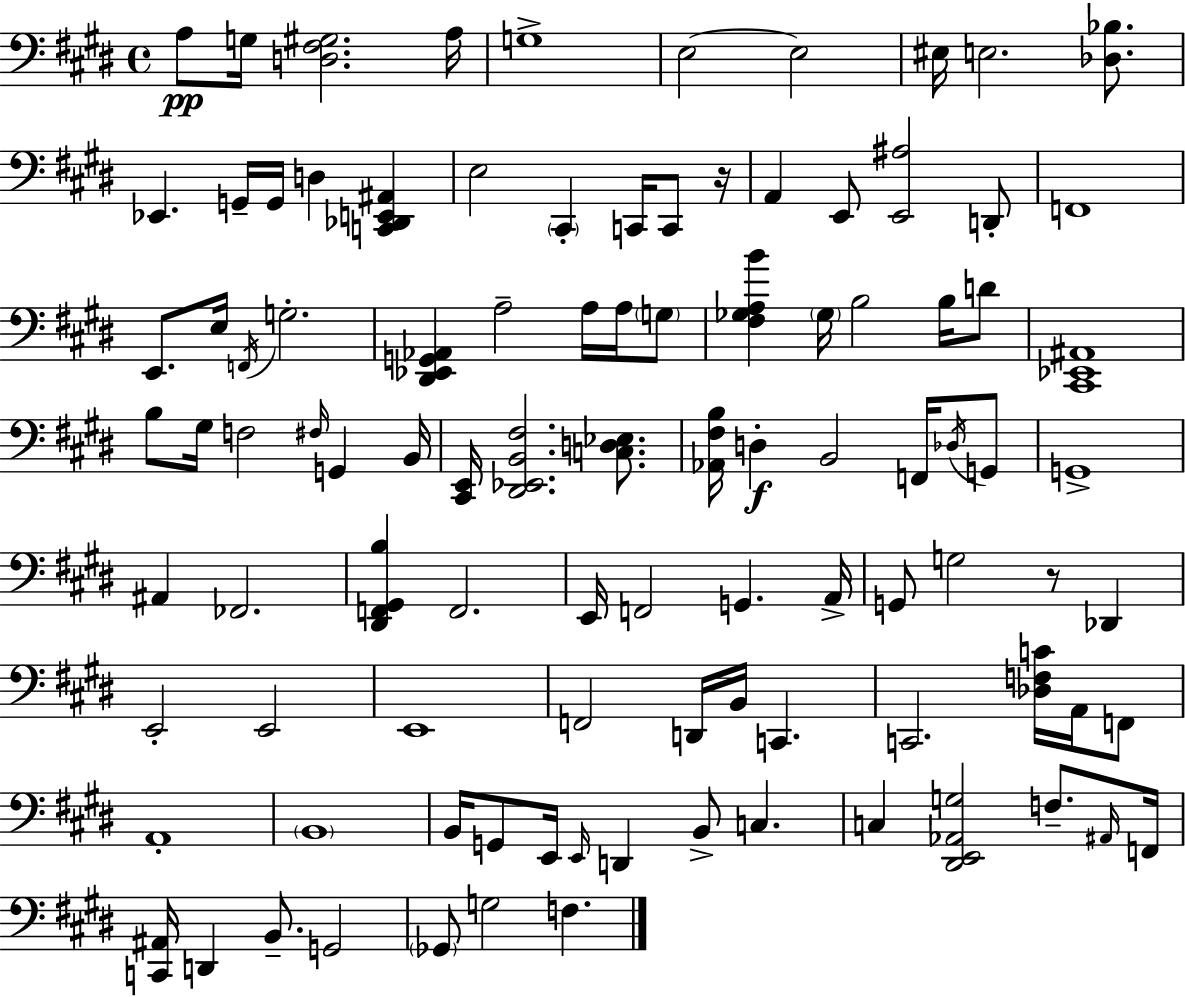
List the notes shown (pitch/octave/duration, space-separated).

A3/e G3/s [D3,F#3,G#3]/h. A3/s G3/w E3/h E3/h E#3/s E3/h. [Db3,Bb3]/e. Eb2/q. G2/s G2/s D3/q [C2,Db2,E2,A#2]/q E3/h C#2/q C2/s C2/e R/s A2/q E2/e [E2,A#3]/h D2/e F2/w E2/e. E3/s {F2/s} G3/h. [D#2,Eb2,G2,Ab2]/q A3/h A3/s A3/s G3/e [F#3,Gb3,A3,B4]/q Gb3/s B3/h B3/s D4/e [C#2,Eb2,A#2]/w B3/e G#3/s F3/h {F#3/s} G2/q B2/s [C#2,E2]/s [D#2,Eb2,B2,F#3]/h. [C3,D3,Eb3]/e. [Ab2,F#3,B3]/s D3/q B2/h F2/s {Db3/s} G2/e G2/w A#2/q Fb2/h. [D#2,F2,G#2,B3]/q F2/h. E2/s F2/h G2/q. A2/s G2/e G3/h R/e Db2/q E2/h E2/h E2/w F2/h D2/s B2/s C2/q. C2/h. [Db3,F3,C4]/s A2/s F2/e A2/w B2/w B2/s G2/e E2/s {E2/s} D2/q B2/e C3/q. C3/q [D#2,E2,Ab2,G3]/h F3/e. {A#2/s} F2/s [C2,A#2]/s D2/q B2/e. G2/h Gb2/e G3/h F3/q.